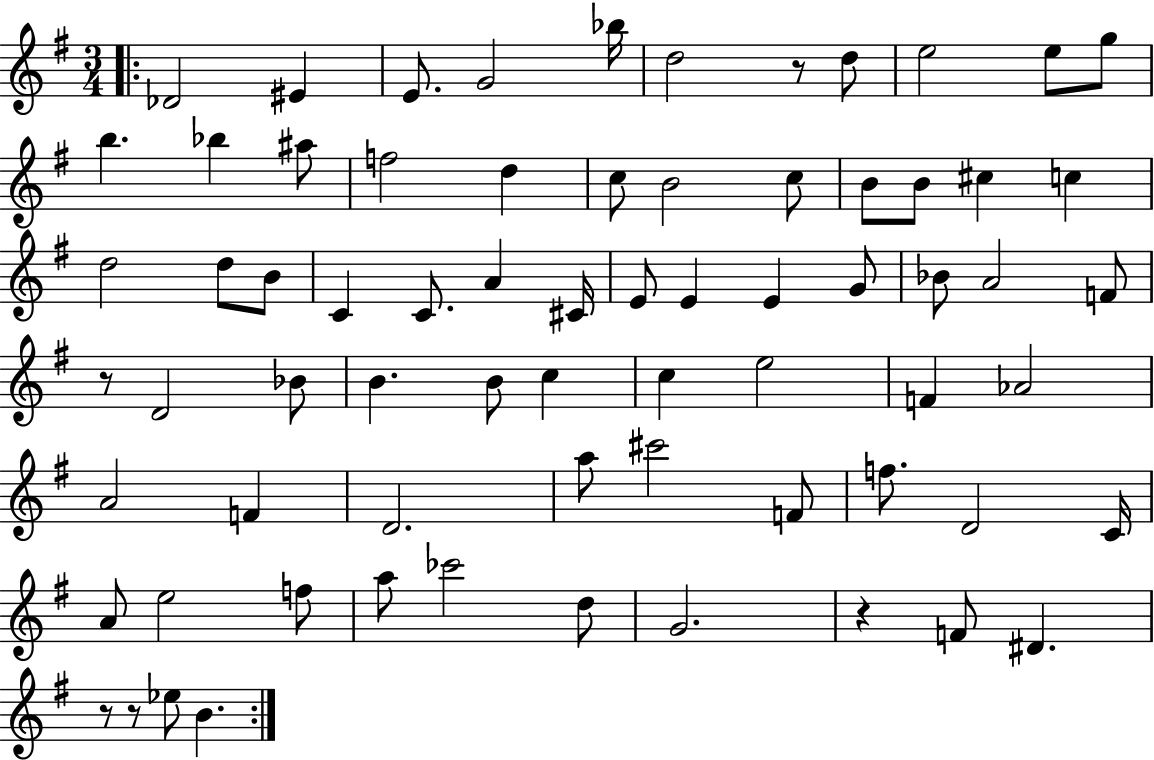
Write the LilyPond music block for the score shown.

{
  \clef treble
  \numericTimeSignature
  \time 3/4
  \key g \major
  \repeat volta 2 { \bar ".|:" des'2 eis'4 | e'8. g'2 bes''16 | d''2 r8 d''8 | e''2 e''8 g''8 | \break b''4. bes''4 ais''8 | f''2 d''4 | c''8 b'2 c''8 | b'8 b'8 cis''4 c''4 | \break d''2 d''8 b'8 | c'4 c'8. a'4 cis'16 | e'8 e'4 e'4 g'8 | bes'8 a'2 f'8 | \break r8 d'2 bes'8 | b'4. b'8 c''4 | c''4 e''2 | f'4 aes'2 | \break a'2 f'4 | d'2. | a''8 cis'''2 f'8 | f''8. d'2 c'16 | \break a'8 e''2 f''8 | a''8 ces'''2 d''8 | g'2. | r4 f'8 dis'4. | \break r8 r8 ees''8 b'4. | }
}